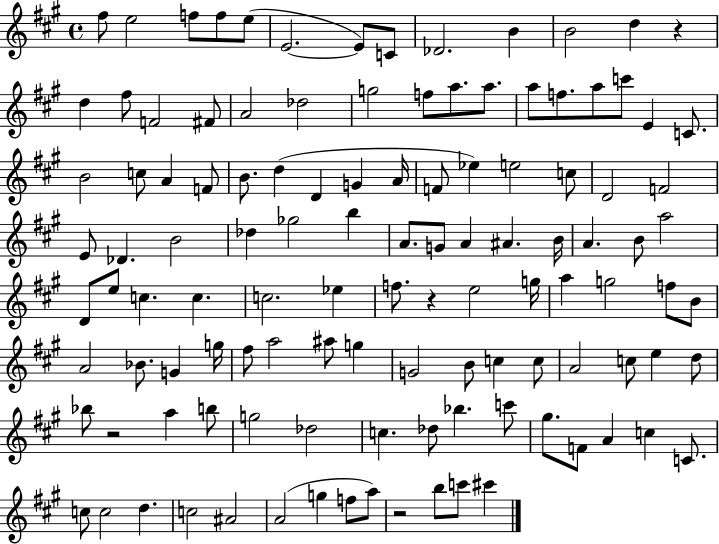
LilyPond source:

{
  \clef treble
  \time 4/4
  \defaultTimeSignature
  \key a \major
  fis''8 e''2 f''8 f''8 e''8( | e'2.~ e'8) c'8 | des'2. b'4 | b'2 d''4 r4 | \break d''4 fis''8 f'2 fis'8 | a'2 des''2 | g''2 f''8 a''8. a''8. | a''8 f''8. a''8 c'''8 e'4 c'8. | \break b'2 c''8 a'4 f'8 | b'8. d''4( d'4 g'4 a'16 | f'8 ees''4) e''2 c''8 | d'2 f'2 | \break e'8 des'4. b'2 | des''4 ges''2 b''4 | a'8. g'8 a'4 ais'4. b'16 | a'4. b'8 a''2 | \break d'8 e''8 c''4. c''4. | c''2. ees''4 | f''8. r4 e''2 g''16 | a''4 g''2 f''8 b'8 | \break a'2 bes'8. g'4 g''16 | fis''8 a''2 ais''8 g''4 | g'2 b'8 c''4 c''8 | a'2 c''8 e''4 d''8 | \break bes''8 r2 a''4 b''8 | g''2 des''2 | c''4. des''8 bes''4. c'''8 | gis''8. f'8 a'4 c''4 c'8. | \break c''8 c''2 d''4. | c''2 ais'2 | a'2( g''4 f''8 a''8) | r2 b''8 c'''8 cis'''4 | \break \bar "|."
}